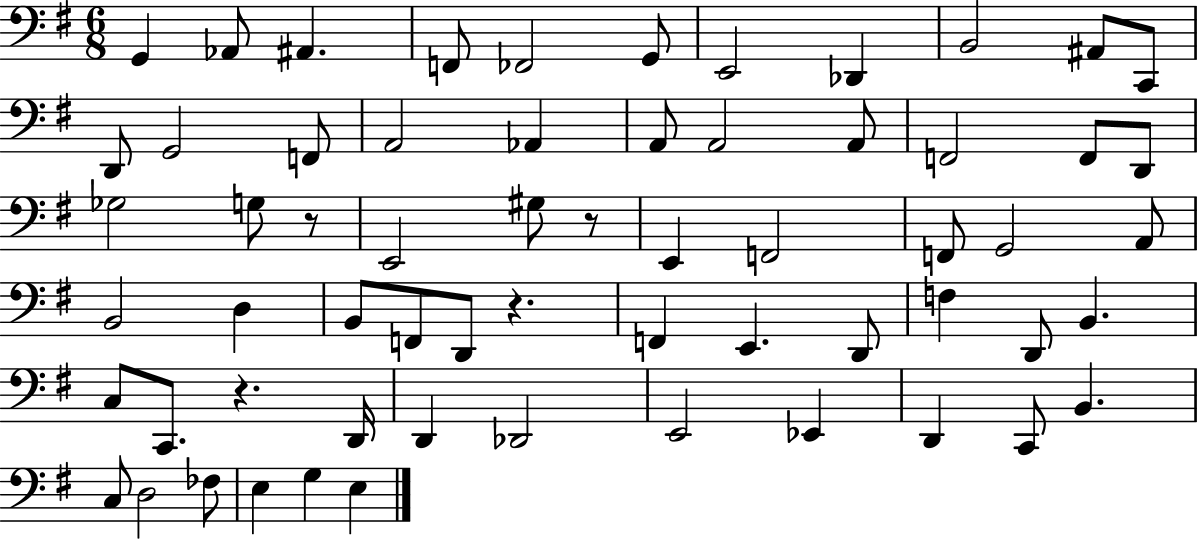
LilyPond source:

{
  \clef bass
  \numericTimeSignature
  \time 6/8
  \key g \major
  g,4 aes,8 ais,4. | f,8 fes,2 g,8 | e,2 des,4 | b,2 ais,8 c,8 | \break d,8 g,2 f,8 | a,2 aes,4 | a,8 a,2 a,8 | f,2 f,8 d,8 | \break ges2 g8 r8 | e,2 gis8 r8 | e,4 f,2 | f,8 g,2 a,8 | \break b,2 d4 | b,8 f,8 d,8 r4. | f,4 e,4. d,8 | f4 d,8 b,4. | \break c8 c,8. r4. d,16 | d,4 des,2 | e,2 ees,4 | d,4 c,8 b,4. | \break c8 d2 fes8 | e4 g4 e4 | \bar "|."
}